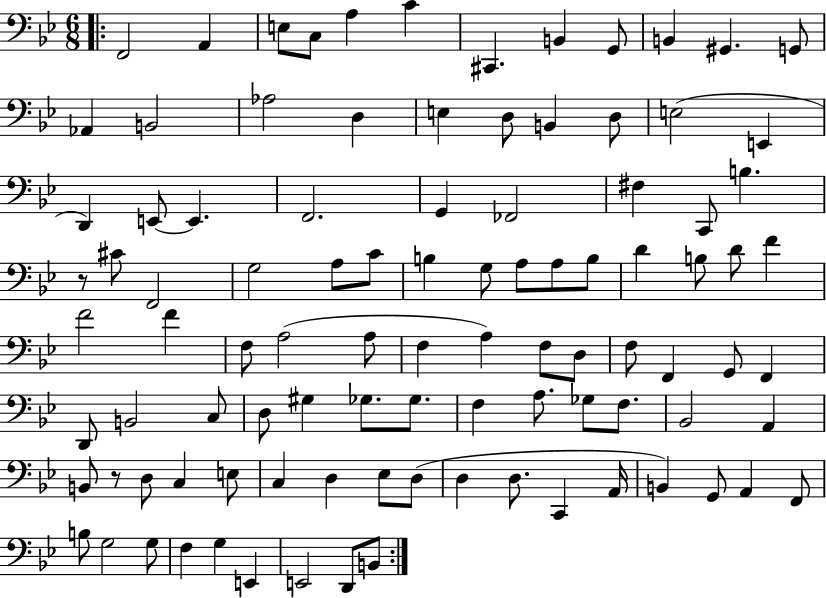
F2/h A2/q E3/e C3/e A3/q C4/q C#2/q. B2/q G2/e B2/q G#2/q. G2/e Ab2/q B2/h Ab3/h D3/q E3/q D3/e B2/q D3/e E3/h E2/q D2/q E2/e E2/q. F2/h. G2/q Fb2/h F#3/q C2/e B3/q. R/e C#4/e F2/h G3/h A3/e C4/e B3/q G3/e A3/e A3/e B3/e D4/q B3/e D4/e F4/q F4/h F4/q F3/e A3/h A3/e F3/q A3/q F3/e D3/e F3/e F2/q G2/e F2/q D2/e B2/h C3/e D3/e G#3/q Gb3/e. Gb3/e. F3/q A3/e. Gb3/e F3/e. Bb2/h A2/q B2/e R/e D3/e C3/q E3/e C3/q D3/q Eb3/e D3/e D3/q D3/e. C2/q A2/s B2/q G2/e A2/q F2/e B3/e G3/h G3/e F3/q G3/q E2/q E2/h D2/e B2/e